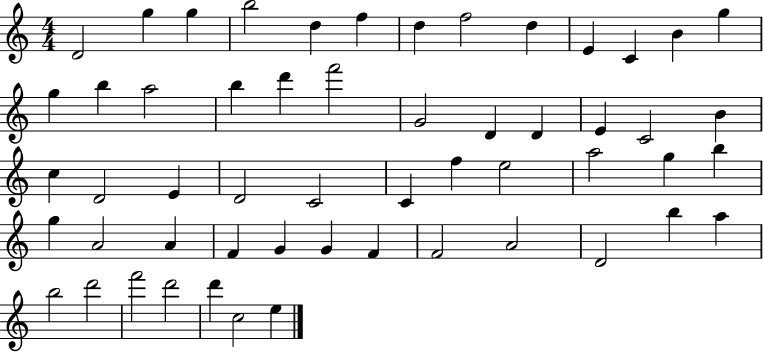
X:1
T:
M:4/4
L:1/8
K:C
D4 g2 g2 | b4 d2 f2 | d2 f4 d2 | E2 C2 B2 g2 |
g2 b2 a4 | b2 d'2 f'4 | G4 D2 D2 | E2 C4 B2 |
c2 D4 E2 | D4 C4 | C2 f2 e4 | a4 g2 b2 |
g2 A4 A2 | F2 G2 G2 F2 | F4 A4 | D4 b2 a2 |
b4 d'4 | f'4 d'4 | d'2 c4 e2 |]